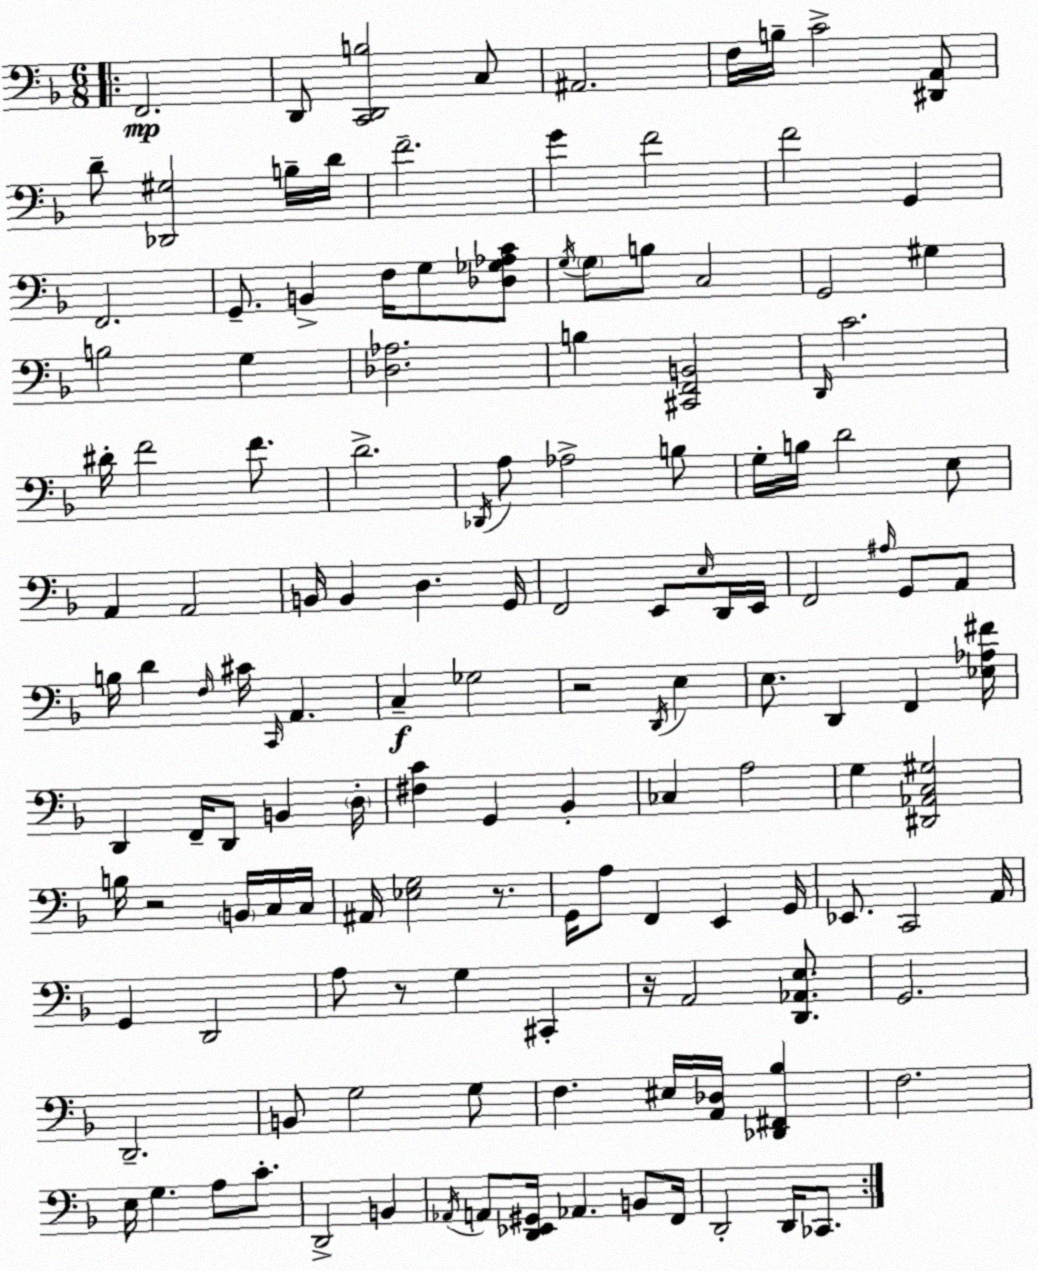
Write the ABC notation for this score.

X:1
T:
M:6/8
L:1/8
K:Dm clef=bass
|: !mp!F,,6 | D,, [C,,D,,=B,]4 C, | ^A,,6 | F,/2 !tenuto!=B,/2 !accent!C4 [^D,,A,,] |
!tenuto!D [_D,,^G,]4 !tenuto!=B,/2 =D/2 | !tenuto!F6 | G2 F4 | F4 G,,2 |
F,,6 | !tenuto!G,,3/2 !accent!=B,,2 F,/2 G, [_D,_G,_A,C] | {/G,/2} G, =B, C,4 | G,,4 ^G,2 |
=B,4 G,2 | [_D,_A,]6 | =B,2 [^C,,F,,=B,,]4 | {D,,/2} C6 |
.^D/2 F4 F3/2 | !accent!D6 | {/_D,,/2} A, !accent!_A,4 =B, | .G,/2 =B,/2 D4 E, |
A,,2 A,,4 | =B,,/2 =B,,2 D,3 G,,/2 | F,,4 E,, {E,/2} D,,/2 E,,/2 | F,,4 {^A,/2} G,, =A,, |
=B,/2 D2 {F,/2} ^C/2 {=C,,/2} A,,3 | !f!!tenuto!C,2 _G,4 | z4 {/D,,/2} E,2 | E,3/2 D,,2 F,,2 [_E,_A,^F]/2 |
D,,2 !tenuto!F,,/2 D,, =B,,2 .D,/2 | [^F,C]2 G,,2 .B,,2 | _C,2 A,4 | G,2 [^D,,_A,,C,^G,]4 |
=B,/2 z4 =B,,/2 C,/2 C,/2 | ^A,,/2 [_E,G,]4 z3/2 | G,,/2 A, F,,2 E,,2 G,,/2 | _E,,3/2 C,,4 A,,/2 |
G,,2 D,,4 | A, z G,2 .^C,,2 | z/2 A,,4 [D,,_A,,E,]3/2 | G,,6 |
!tenuto!D,,6 | =B,, G,4 G, | F,3 ^E,/2 [A,,_D,]/2 [_D,,^F,,B,]2 | F,6 |
E,/2 G,3 A, .C3/2 | !accent!D,,4 =B,,2 | {/_A,,/2} =A,, [D,,_E,,^G,,]/2 _A,,3 =B,, F,,/2 | .D,,4 D,,/2 _C,,3/2 :|